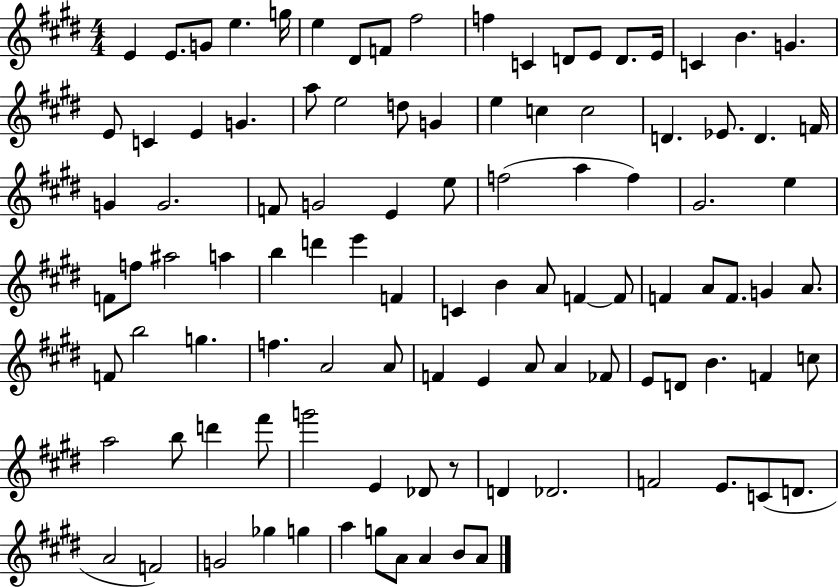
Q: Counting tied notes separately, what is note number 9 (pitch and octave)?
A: F#5